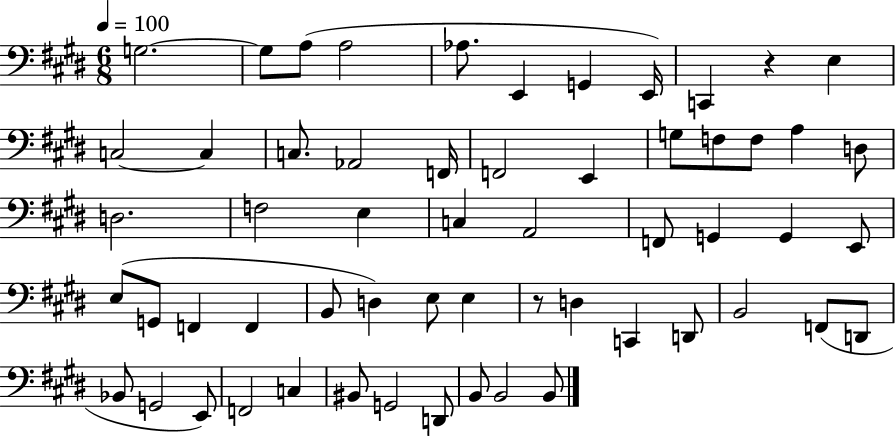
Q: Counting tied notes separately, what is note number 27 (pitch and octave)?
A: A2